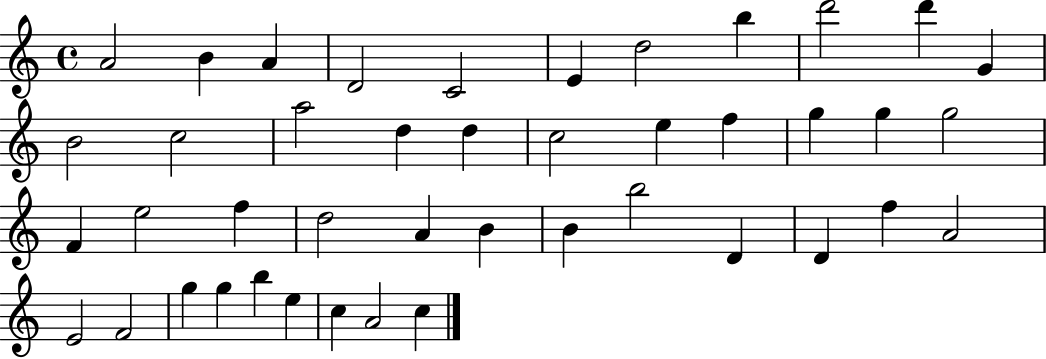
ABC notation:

X:1
T:
M:C
L:1/8
K:C
A4 B2 A2 | D4 C4 | E2 d4 b2 | d'4 d'2 G2 |
B4 c4 | a4 d2 d2 | c4 e2 f2 | g2 g2 g4 |
F2 e4 f2 | d4 A2 B2 | B2 b4 D2 | D2 f2 A4 |
E4 F4 | g2 g2 b2 e2 | c2 A4 c2 |]